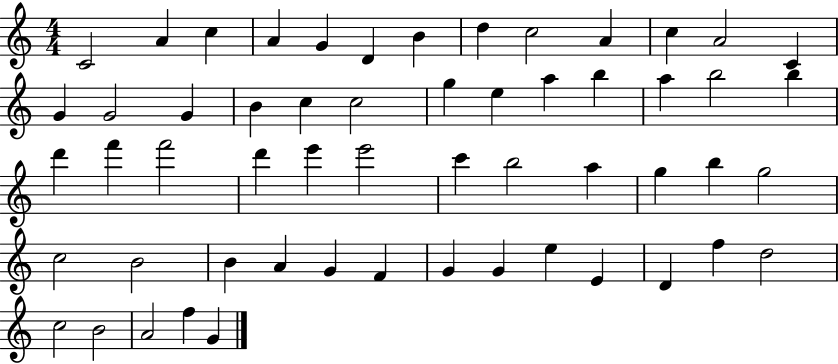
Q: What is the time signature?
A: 4/4